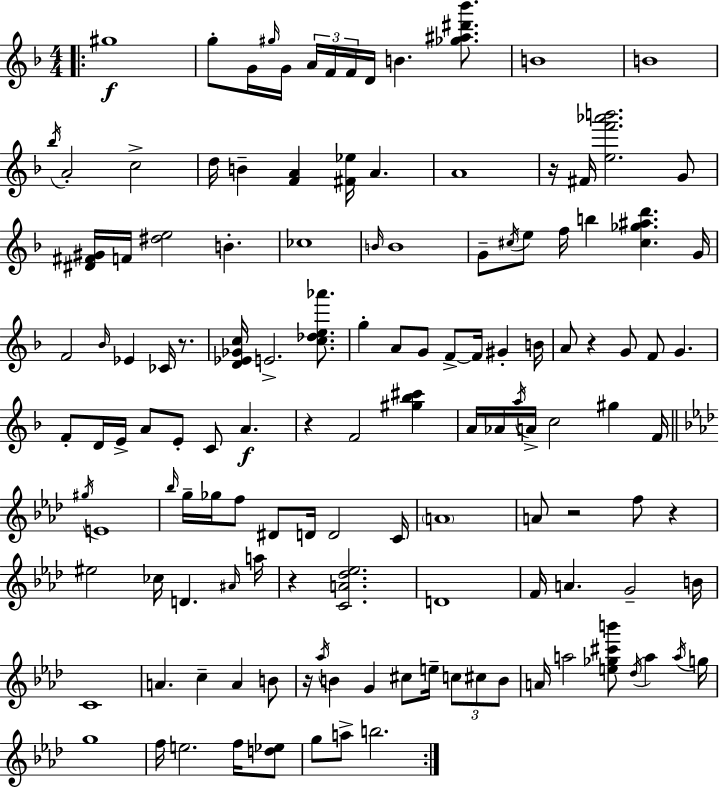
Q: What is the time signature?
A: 4/4